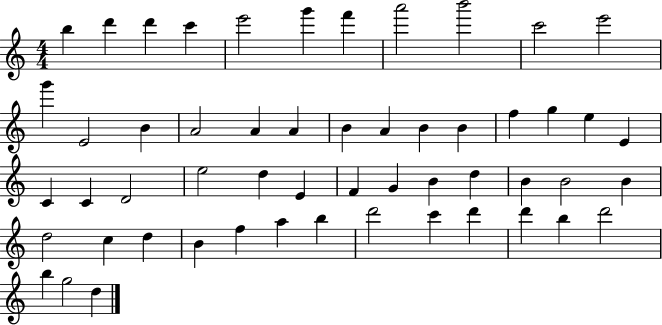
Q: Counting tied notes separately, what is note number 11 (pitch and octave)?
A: E6